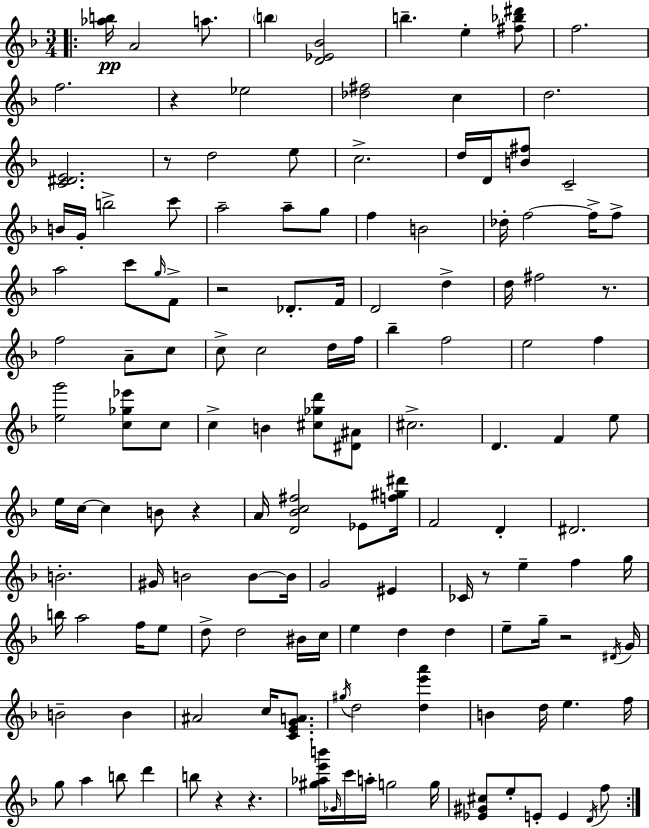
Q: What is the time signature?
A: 3/4